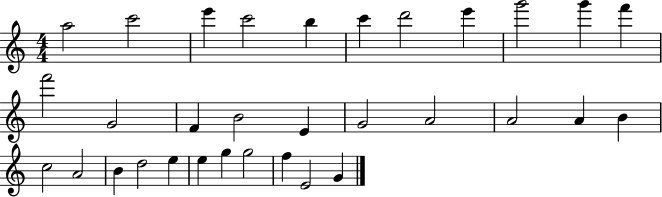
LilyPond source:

{
  \clef treble
  \numericTimeSignature
  \time 4/4
  \key c \major
  a''2 c'''2 | e'''4 c'''2 b''4 | c'''4 d'''2 e'''4 | g'''2 g'''4 f'''4 | \break f'''2 g'2 | f'4 b'2 e'4 | g'2 a'2 | a'2 a'4 b'4 | \break c''2 a'2 | b'4 d''2 e''4 | e''4 g''4 g''2 | f''4 e'2 g'4 | \break \bar "|."
}